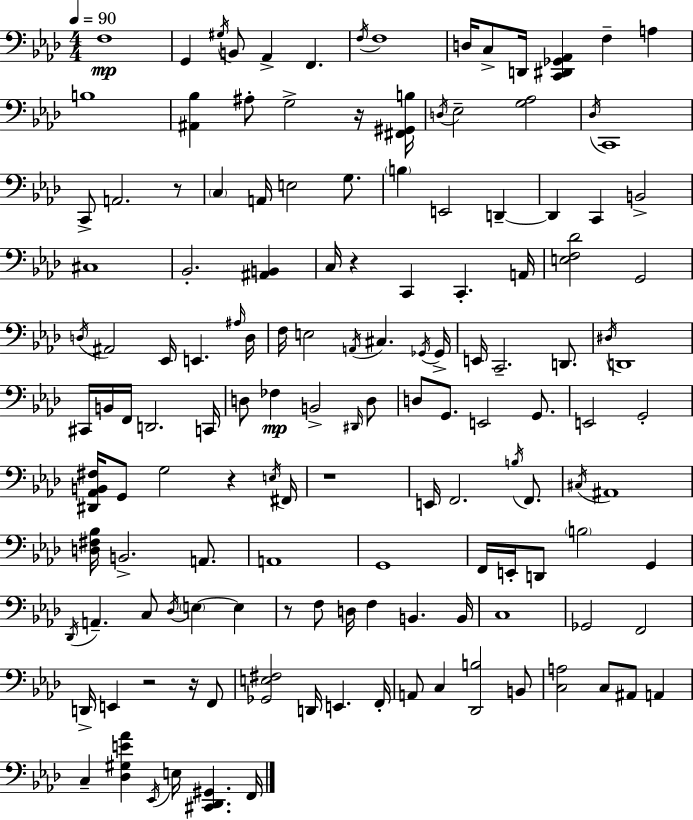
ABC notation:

X:1
T:
M:4/4
L:1/8
Q:1/4=90
K:Fm clef=bass
!mp!F,8 | G,,2 {/^G,/2} =B,, !accent!A,,2 F,,3 | {/F,/2} F,8 | =D,/2 !accent!C, =D,,/2 [C,,^D,,_G,,A,,]2 !tenuto!F,2 =A,2 |
=B,8 | [^A,,B,]2 .^A, !accent!G,4 z/2 [^F,,^G,,=B,]/2 | {/=D,/2} !tenuto!E,4 [G,A,]4 | {/D,/2} C,,8 |
!accent!C,, =A,,6 z | C,2 =A,,/2 =E,4 G,3/2 | =B,2 =E,,4 !tenuto!=D,,2- | =D,,2 C,,2 !accent!=B,,4 |
^C,8 | .B,,6 [^A,,=B,,]2 | C,/2 z2 C,,2 .C,,3 =A,,/2 | [=E,F,D]4 G,,4 |
{/=D,/2} ^A,,4 E,,/2 =E,,3 {^A,/2} =D,/2 | F,/2 =E,4 {/=A,,/2} ^C,3 {/_G,,/2} !accent!_G,,/2 | =E,,/2 !tenuto!C,,6 =D,,3/2 | {/^D,/2} =D,,8 |
^C,,/2 =B,,/2 F,,/2 =D,,6 =C,,/2 | =D, !mp!_F,2 !accent!=B,,4 {^D,,/2} =D, | =D, G,,3/2 =E,,4 G,,3/2 | =E,,4 .G,,4 |
[^D,,A,,=B,,^F,]/2 G,, G,4 z2 {/=E,/2} ^F,,/2 | z8 | =E,,/2 F,,6 {/=B,/2} F,,3/2 | {/^C,/2} ^A,,8 |
[=D,^F,B,]/2 !accent!=B,,6 =A,,3/2 | =A,,8 | G,,8 | F,,/2 .=E,,/2 =D,, =B,4 G,,2 |
{/D,,/2} !tenuto!=A,,3 C, {/D,/2} =E,2- =E,2 | z F, =D,/2 F,2 =B,,3 =B,,/2 | C,8 | _G,,4 F,,4 |
!accent!=D,,/2 =E,,2 z4 z/2 F,, | [_G,,=E,^F,]4 =D,,/2 =E,,3 .=F,,/2 | =A,, C,2 [D,,=B,]4 =B,, | [C,=A,]4 C, ^A,, =A,,2 |
!tenuto!C,2 [D,^G,=EA]2 {/_E,,/2} =E,/2 [^C,,D,,^G,,]3 F,,/2 |]